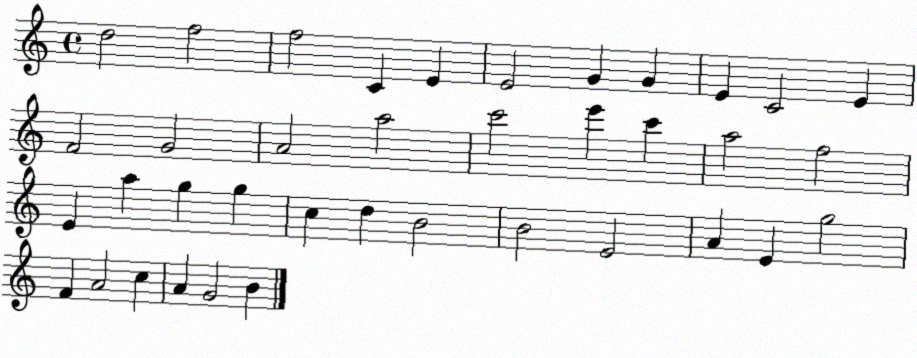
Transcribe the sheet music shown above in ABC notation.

X:1
T:
M:C
L:1/8
K:C
d4 f4 | f4 C2 E2 | E4 G2 G2 | E2 C4 E2 |
F4 G4 | A4 a4 | c'4 e'2 c'2 | a4 f4 |
E2 a2 g2 g2 | c2 d2 B4 | B4 E4 | A2 E2 g4 |
F2 A4 c2 | A2 G4 B2 |]